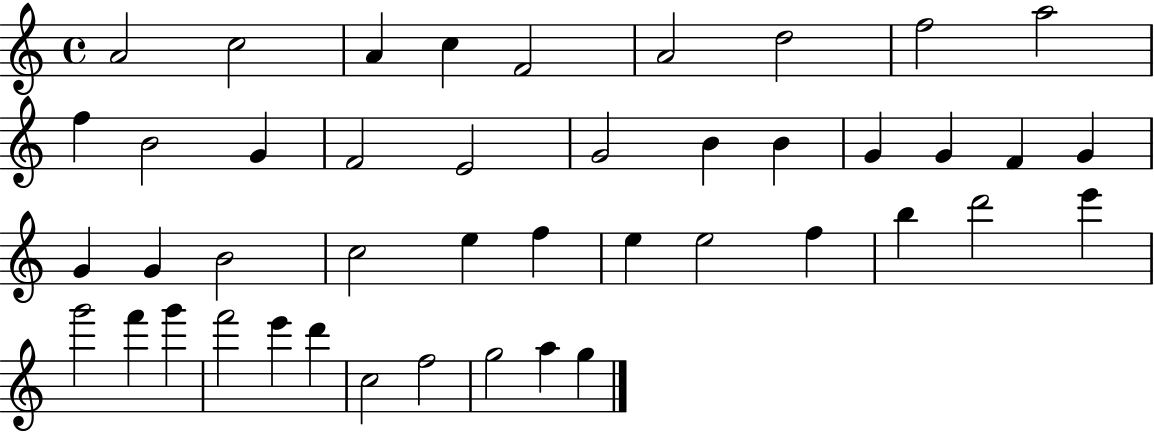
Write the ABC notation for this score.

X:1
T:
M:C
L:1/8
K:C
A4 c4 | A2 c2 F4 | A4 d4 | f4 a4 |
f2 B4 G2 | F4 E4 | G4 B2 B2 | G2 G2 F2 G2 |
G2 G2 B4 | c4 e2 f2 | e2 e4 f2 | b2 d'4 e'2 |
g'4 f'2 g'2 | f'4 e'2 d'2 | c4 f4 | g4 a2 g2 |]